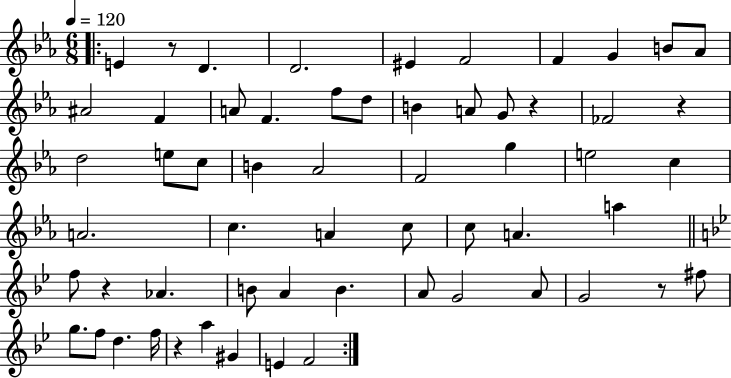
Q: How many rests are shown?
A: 6